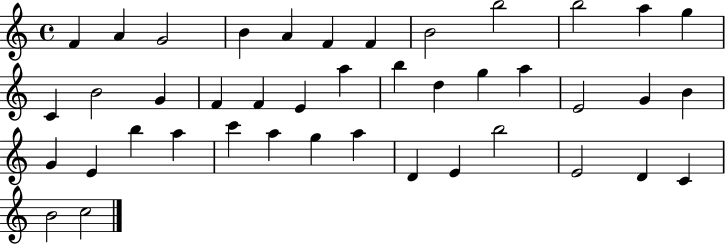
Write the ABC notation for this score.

X:1
T:
M:C
L:1/8
K:C
F2 A2 G4 | B2 A2 F2 F2 | B4 b4 | b4 a2 g2 |
C2 B4 G2 | F2 F2 E2 a2 | b2 d2 g2 a2 | E4 G2 B2 |
G2 E2 b2 a2 | c'2 a2 g2 a2 | D2 E2 b4 | E4 D2 C2 |
B4 c4 |]